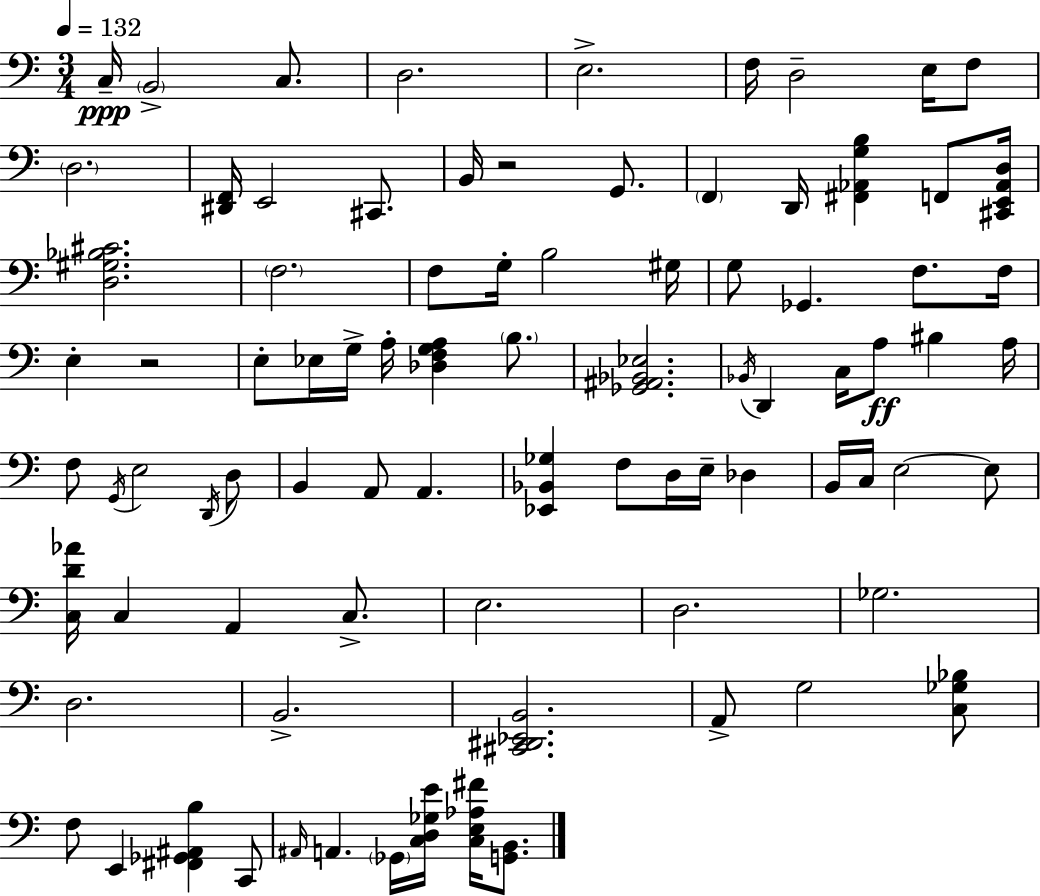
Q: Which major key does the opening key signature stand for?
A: C major